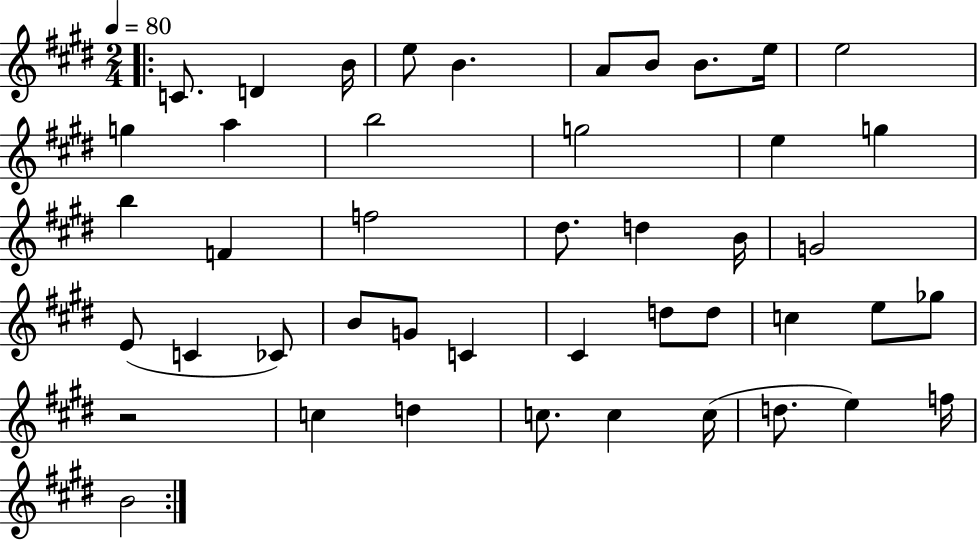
C4/e. D4/q B4/s E5/e B4/q. A4/e B4/e B4/e. E5/s E5/h G5/q A5/q B5/h G5/h E5/q G5/q B5/q F4/q F5/h D#5/e. D5/q B4/s G4/h E4/e C4/q Cb4/e B4/e G4/e C4/q C#4/q D5/e D5/e C5/q E5/e Gb5/e R/h C5/q D5/q C5/e. C5/q C5/s D5/e. E5/q F5/s B4/h